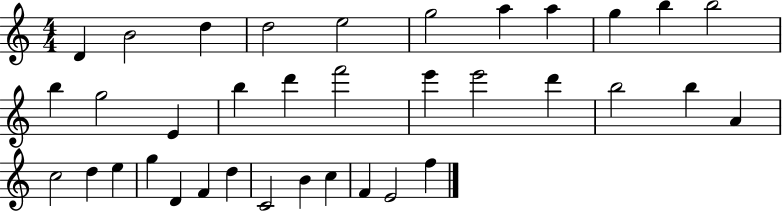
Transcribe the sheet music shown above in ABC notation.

X:1
T:
M:4/4
L:1/8
K:C
D2 B4 d2 | d4 e4 | g4 a2 a2 | g2 b2 b4 |
b2 g4 E2 | b2 d'2 f'4 | e'2 e'4 d'2 | b4 b2 A2 |
c4 d2 e2 | g2 D2 F2 d2 | C4 B2 c2 | F2 E4 f2 |]